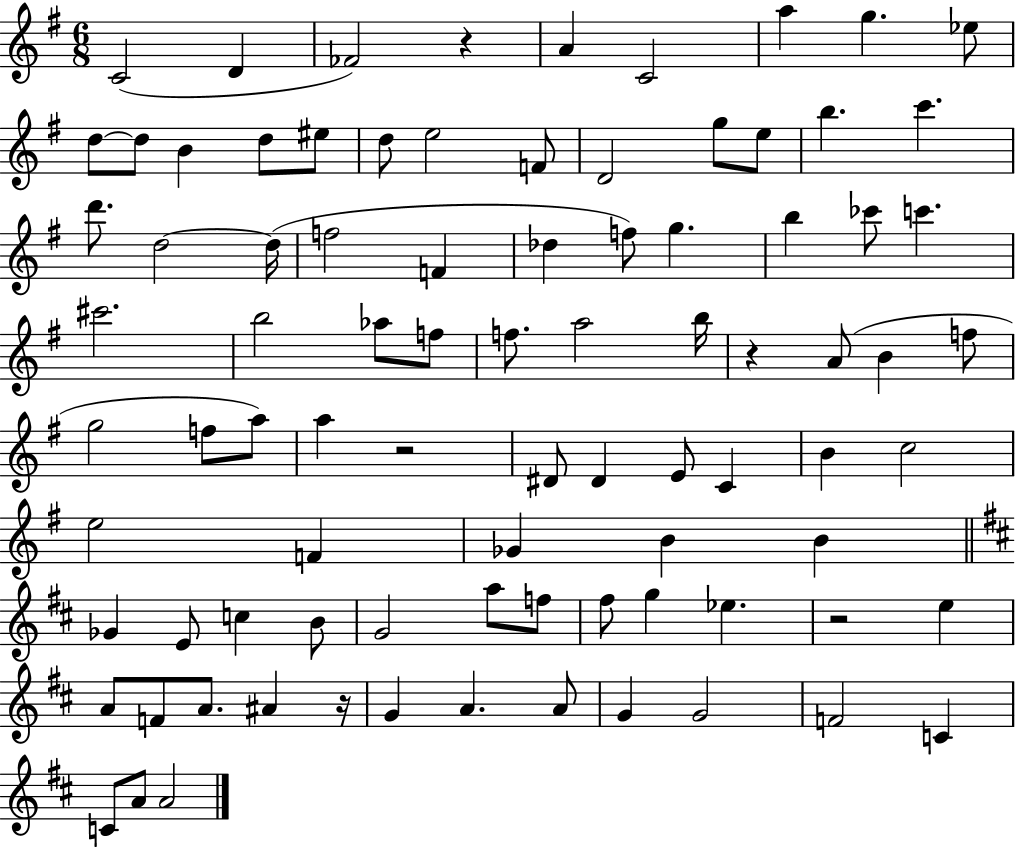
{
  \clef treble
  \numericTimeSignature
  \time 6/8
  \key g \major
  c'2( d'4 | fes'2) r4 | a'4 c'2 | a''4 g''4. ees''8 | \break d''8~ d''8 b'4 d''8 eis''8 | d''8 e''2 f'8 | d'2 g''8 e''8 | b''4. c'''4. | \break d'''8. d''2~ d''16( | f''2 f'4 | des''4 f''8) g''4. | b''4 ces'''8 c'''4. | \break cis'''2. | b''2 aes''8 f''8 | f''8. a''2 b''16 | r4 a'8( b'4 f''8 | \break g''2 f''8 a''8) | a''4 r2 | dis'8 dis'4 e'8 c'4 | b'4 c''2 | \break e''2 f'4 | ges'4 b'4 b'4 | \bar "||" \break \key d \major ges'4 e'8 c''4 b'8 | g'2 a''8 f''8 | fis''8 g''4 ees''4. | r2 e''4 | \break a'8 f'8 a'8. ais'4 r16 | g'4 a'4. a'8 | g'4 g'2 | f'2 c'4 | \break c'8 a'8 a'2 | \bar "|."
}